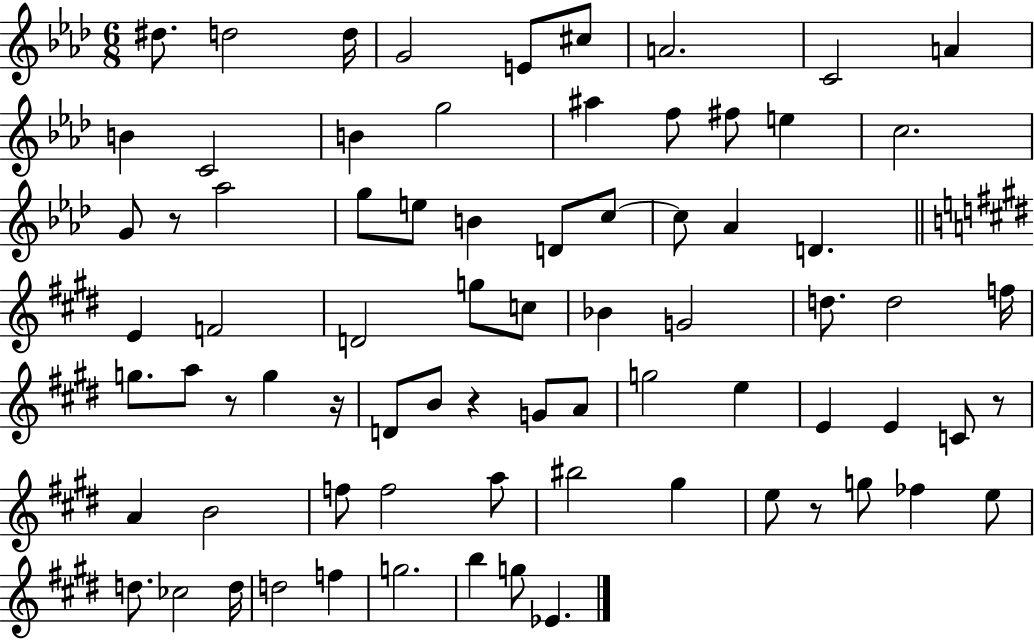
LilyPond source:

{
  \clef treble
  \numericTimeSignature
  \time 6/8
  \key aes \major
  dis''8. d''2 d''16 | g'2 e'8 cis''8 | a'2. | c'2 a'4 | \break b'4 c'2 | b'4 g''2 | ais''4 f''8 fis''8 e''4 | c''2. | \break g'8 r8 aes''2 | g''8 e''8 b'4 d'8 c''8~ | c''8 aes'4 d'4. | \bar "||" \break \key e \major e'4 f'2 | d'2 g''8 c''8 | bes'4 g'2 | d''8. d''2 f''16 | \break g''8. a''8 r8 g''4 r16 | d'8 b'8 r4 g'8 a'8 | g''2 e''4 | e'4 e'4 c'8 r8 | \break a'4 b'2 | f''8 f''2 a''8 | bis''2 gis''4 | e''8 r8 g''8 fes''4 e''8 | \break d''8. ces''2 d''16 | d''2 f''4 | g''2. | b''4 g''8 ees'4. | \break \bar "|."
}